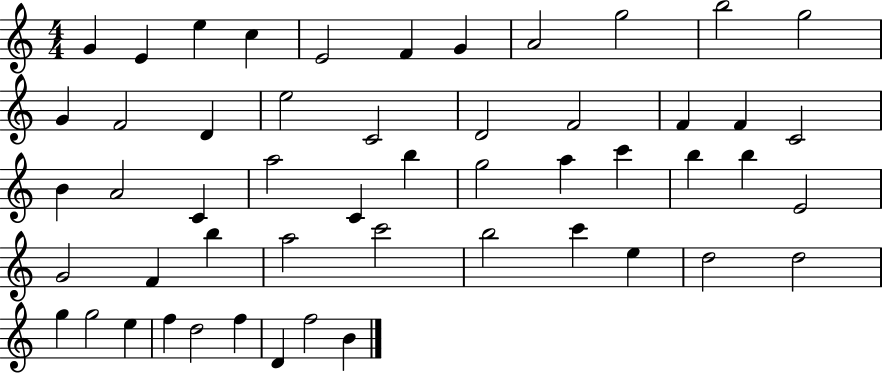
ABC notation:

X:1
T:
M:4/4
L:1/8
K:C
G2 E2 e2 c2 | E4 F2 G2 | A4 g4 | b4 g4 |
G2 F4 D2 | e4 C4 | D4 F4 | F2 F2 C4 |
B2 A4 C2 | a4 C2 b2 | g4 a2 c'2 | b2 b2 E4 |
G4 F2 b2 | a4 c'4 | b4 c'2 e2 | d4 d4 |
g2 g4 e2 | f2 d4 f2 | D2 f4 B2 |]